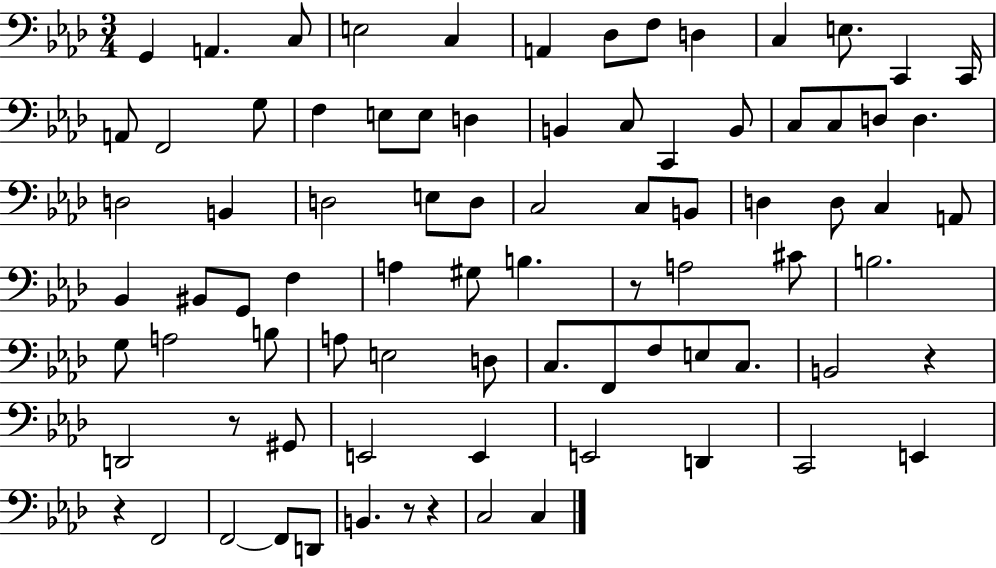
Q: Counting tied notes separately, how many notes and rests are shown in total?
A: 83